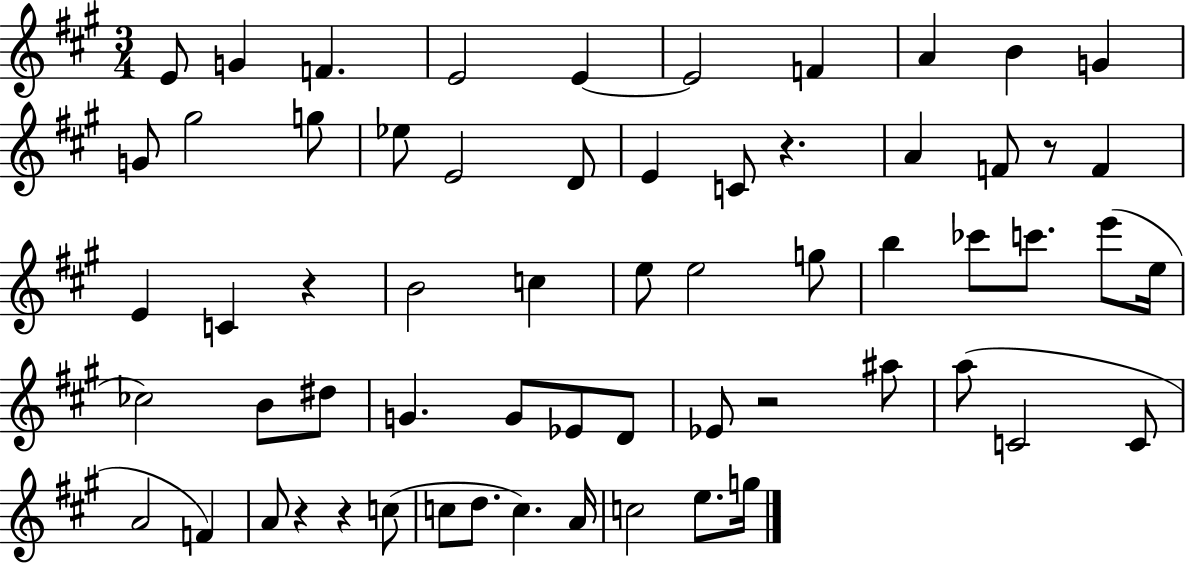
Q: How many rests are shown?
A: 6